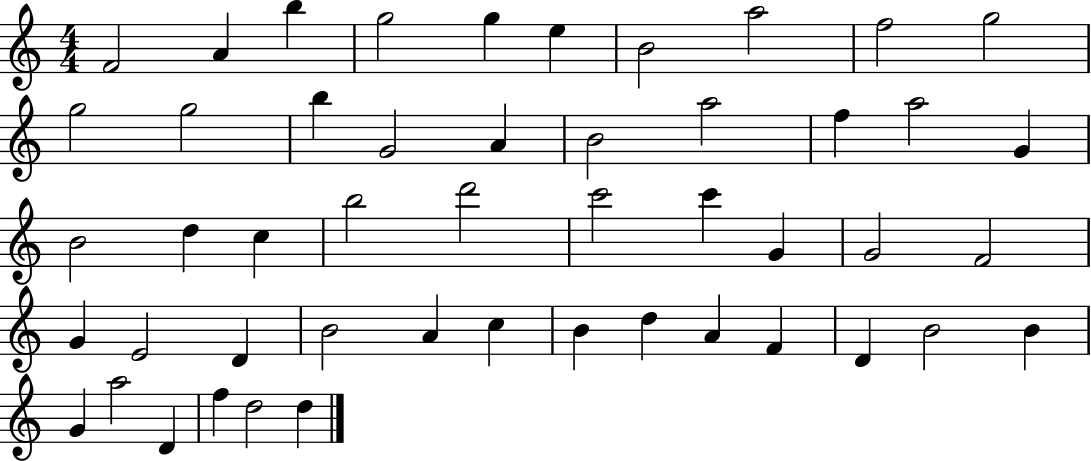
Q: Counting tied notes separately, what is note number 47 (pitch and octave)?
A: F5